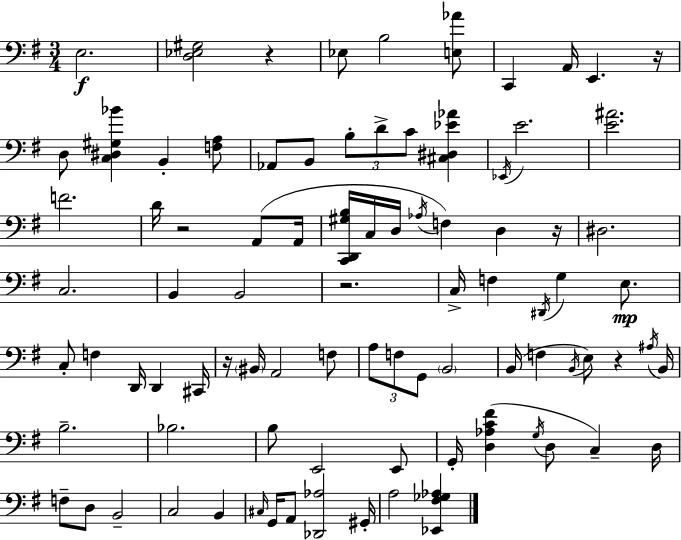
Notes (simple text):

E3/h. [D3,Eb3,G#3]/h R/q Eb3/e B3/h [E3,Ab4]/e C2/q A2/s E2/q. R/s D3/e [C3,D#3,G#3,Bb4]/q B2/q [F3,A3]/e Ab2/e B2/e 3(B3/e D4/e C4/e) [C#3,D#3,Eb4,Ab4]/q {Eb2/s} E4/h. [E4,A#4]/h. F4/h. D4/s R/h A2/e A2/s [C2,D2,G#3,B3]/s C3/s D3/s {Ab3/s} F3/q D3/q R/s D#3/h. C3/h. B2/q B2/h R/h. C3/s F3/q {D#2/s} G3/q E3/e. C3/e F3/q D2/s D2/q C#2/s R/s B#2/s A2/h F3/e 3(A3/e F3/e G2/e) B2/h B2/s F3/q {B2/s} E3/e R/q {A#3/s} B2/s B3/h. Bb3/h. B3/e E2/h E2/e G2/s [D3,Ab3,C4,F#4]/q {G3/s} D3/e C3/q D3/s F3/e D3/e B2/h C3/h B2/q {C#3/s} G2/s A2/e [Db2,Ab3]/h G#2/s A3/h [Eb2,F#3,Gb3,Ab3]/q